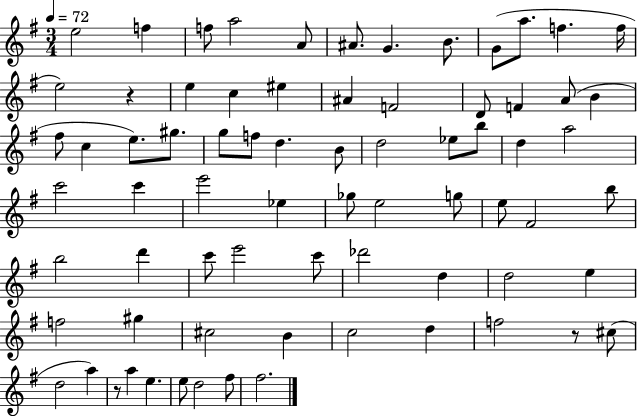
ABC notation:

X:1
T:
M:3/4
L:1/8
Q:1/4=72
K:G
e4 =f2 | =f a4 A | ^A3/2 G3 B3/2 | (G a3/2 =f3 =f/2 |
e4) z2 | e2 c2 ^e2 | ^A2 =F4 | D =F2 (A B2 |
f c2 e3/2) ^g3/2 | g =f d3 B | d4 _e b | d2 a4 |
c'4 c'2 | e'4 _e2 | _g e4 =g | e F4 b |
b4 d'2 | c' e'4 c' | _d'4 =d2 | d4 e2 |
=f4 ^g2 | ^c4 B2 | c4 d2 | =f4 z (^c |
d4 a2) | z a2 e3 | e d4 f | f6 |]